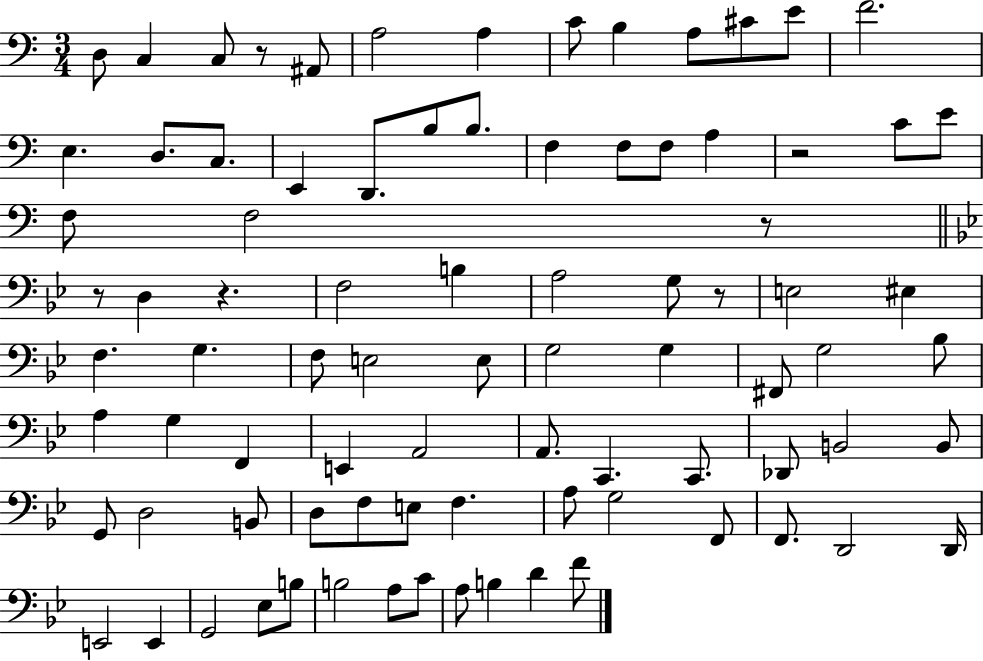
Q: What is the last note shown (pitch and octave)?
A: F4